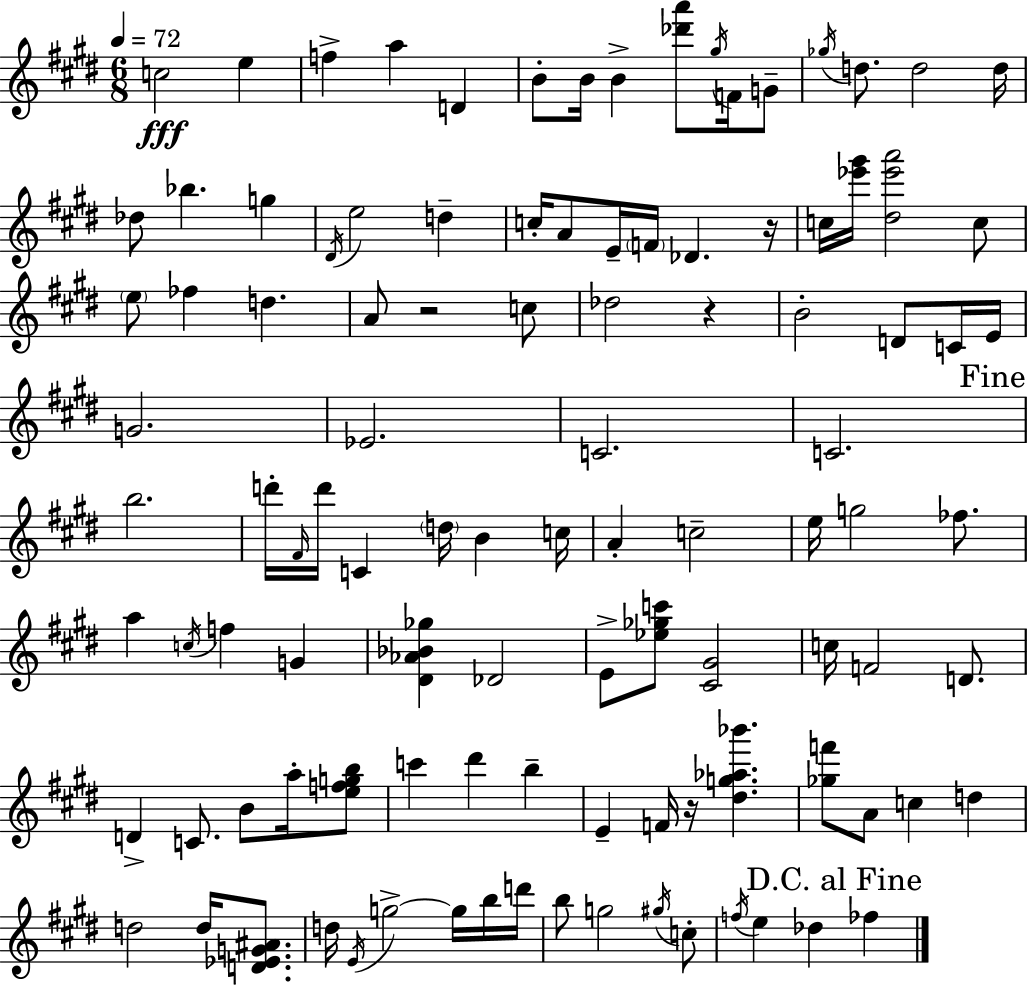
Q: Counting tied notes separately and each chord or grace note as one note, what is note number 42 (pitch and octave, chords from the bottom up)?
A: G4